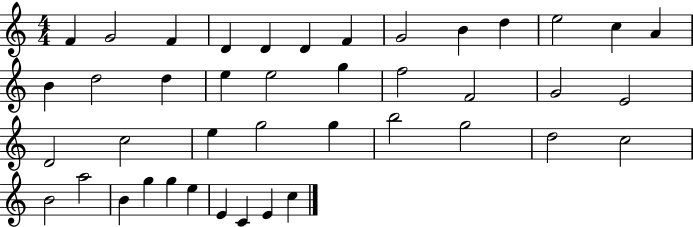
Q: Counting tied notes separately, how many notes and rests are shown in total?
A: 42